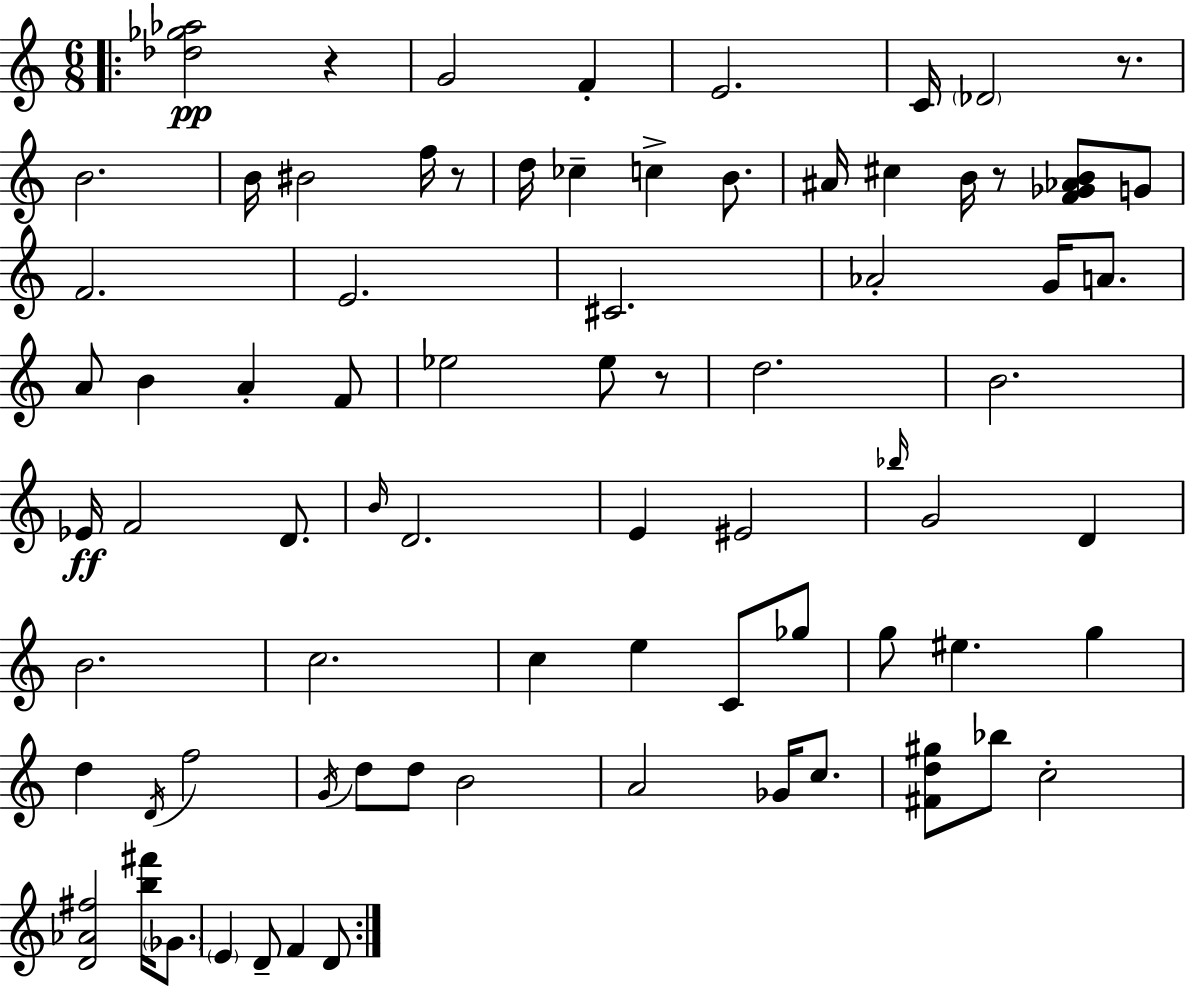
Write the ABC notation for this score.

X:1
T:
M:6/8
L:1/8
K:C
|: !pp![_d_g_a]4 z2 | G4 .F2 | E6 | C/2 _D4 z3/2 |
B6 | B/2 ^B4 f/2 z | d/2 !tenuto!_c2 !accent!=c2 B3/2 | ^A/2 ^c2 B/2 z [F_G_AB] =G |
F6 | E6 | ^C6 | ._A4 G/2 =A3/2 |
A B2 .A2 F | _e4 _e z | d6 | B6 |
!ff!_E/2 F4 D3/2 | {B/2} D6 | E2 ^E4 | {_b/2} G4 D2 |
B6 | c6 | c2 e2 C _g | g ^e3 g2 |
d2 {/D/2} f4 | {/G/2} d d B4 | A4 _G/2 c3/2 | [^Fd^g] _b .c4 |
[D_A^f]4 [b^f']/2 _G3/2 | E2 !tenuto!D F2 D :|